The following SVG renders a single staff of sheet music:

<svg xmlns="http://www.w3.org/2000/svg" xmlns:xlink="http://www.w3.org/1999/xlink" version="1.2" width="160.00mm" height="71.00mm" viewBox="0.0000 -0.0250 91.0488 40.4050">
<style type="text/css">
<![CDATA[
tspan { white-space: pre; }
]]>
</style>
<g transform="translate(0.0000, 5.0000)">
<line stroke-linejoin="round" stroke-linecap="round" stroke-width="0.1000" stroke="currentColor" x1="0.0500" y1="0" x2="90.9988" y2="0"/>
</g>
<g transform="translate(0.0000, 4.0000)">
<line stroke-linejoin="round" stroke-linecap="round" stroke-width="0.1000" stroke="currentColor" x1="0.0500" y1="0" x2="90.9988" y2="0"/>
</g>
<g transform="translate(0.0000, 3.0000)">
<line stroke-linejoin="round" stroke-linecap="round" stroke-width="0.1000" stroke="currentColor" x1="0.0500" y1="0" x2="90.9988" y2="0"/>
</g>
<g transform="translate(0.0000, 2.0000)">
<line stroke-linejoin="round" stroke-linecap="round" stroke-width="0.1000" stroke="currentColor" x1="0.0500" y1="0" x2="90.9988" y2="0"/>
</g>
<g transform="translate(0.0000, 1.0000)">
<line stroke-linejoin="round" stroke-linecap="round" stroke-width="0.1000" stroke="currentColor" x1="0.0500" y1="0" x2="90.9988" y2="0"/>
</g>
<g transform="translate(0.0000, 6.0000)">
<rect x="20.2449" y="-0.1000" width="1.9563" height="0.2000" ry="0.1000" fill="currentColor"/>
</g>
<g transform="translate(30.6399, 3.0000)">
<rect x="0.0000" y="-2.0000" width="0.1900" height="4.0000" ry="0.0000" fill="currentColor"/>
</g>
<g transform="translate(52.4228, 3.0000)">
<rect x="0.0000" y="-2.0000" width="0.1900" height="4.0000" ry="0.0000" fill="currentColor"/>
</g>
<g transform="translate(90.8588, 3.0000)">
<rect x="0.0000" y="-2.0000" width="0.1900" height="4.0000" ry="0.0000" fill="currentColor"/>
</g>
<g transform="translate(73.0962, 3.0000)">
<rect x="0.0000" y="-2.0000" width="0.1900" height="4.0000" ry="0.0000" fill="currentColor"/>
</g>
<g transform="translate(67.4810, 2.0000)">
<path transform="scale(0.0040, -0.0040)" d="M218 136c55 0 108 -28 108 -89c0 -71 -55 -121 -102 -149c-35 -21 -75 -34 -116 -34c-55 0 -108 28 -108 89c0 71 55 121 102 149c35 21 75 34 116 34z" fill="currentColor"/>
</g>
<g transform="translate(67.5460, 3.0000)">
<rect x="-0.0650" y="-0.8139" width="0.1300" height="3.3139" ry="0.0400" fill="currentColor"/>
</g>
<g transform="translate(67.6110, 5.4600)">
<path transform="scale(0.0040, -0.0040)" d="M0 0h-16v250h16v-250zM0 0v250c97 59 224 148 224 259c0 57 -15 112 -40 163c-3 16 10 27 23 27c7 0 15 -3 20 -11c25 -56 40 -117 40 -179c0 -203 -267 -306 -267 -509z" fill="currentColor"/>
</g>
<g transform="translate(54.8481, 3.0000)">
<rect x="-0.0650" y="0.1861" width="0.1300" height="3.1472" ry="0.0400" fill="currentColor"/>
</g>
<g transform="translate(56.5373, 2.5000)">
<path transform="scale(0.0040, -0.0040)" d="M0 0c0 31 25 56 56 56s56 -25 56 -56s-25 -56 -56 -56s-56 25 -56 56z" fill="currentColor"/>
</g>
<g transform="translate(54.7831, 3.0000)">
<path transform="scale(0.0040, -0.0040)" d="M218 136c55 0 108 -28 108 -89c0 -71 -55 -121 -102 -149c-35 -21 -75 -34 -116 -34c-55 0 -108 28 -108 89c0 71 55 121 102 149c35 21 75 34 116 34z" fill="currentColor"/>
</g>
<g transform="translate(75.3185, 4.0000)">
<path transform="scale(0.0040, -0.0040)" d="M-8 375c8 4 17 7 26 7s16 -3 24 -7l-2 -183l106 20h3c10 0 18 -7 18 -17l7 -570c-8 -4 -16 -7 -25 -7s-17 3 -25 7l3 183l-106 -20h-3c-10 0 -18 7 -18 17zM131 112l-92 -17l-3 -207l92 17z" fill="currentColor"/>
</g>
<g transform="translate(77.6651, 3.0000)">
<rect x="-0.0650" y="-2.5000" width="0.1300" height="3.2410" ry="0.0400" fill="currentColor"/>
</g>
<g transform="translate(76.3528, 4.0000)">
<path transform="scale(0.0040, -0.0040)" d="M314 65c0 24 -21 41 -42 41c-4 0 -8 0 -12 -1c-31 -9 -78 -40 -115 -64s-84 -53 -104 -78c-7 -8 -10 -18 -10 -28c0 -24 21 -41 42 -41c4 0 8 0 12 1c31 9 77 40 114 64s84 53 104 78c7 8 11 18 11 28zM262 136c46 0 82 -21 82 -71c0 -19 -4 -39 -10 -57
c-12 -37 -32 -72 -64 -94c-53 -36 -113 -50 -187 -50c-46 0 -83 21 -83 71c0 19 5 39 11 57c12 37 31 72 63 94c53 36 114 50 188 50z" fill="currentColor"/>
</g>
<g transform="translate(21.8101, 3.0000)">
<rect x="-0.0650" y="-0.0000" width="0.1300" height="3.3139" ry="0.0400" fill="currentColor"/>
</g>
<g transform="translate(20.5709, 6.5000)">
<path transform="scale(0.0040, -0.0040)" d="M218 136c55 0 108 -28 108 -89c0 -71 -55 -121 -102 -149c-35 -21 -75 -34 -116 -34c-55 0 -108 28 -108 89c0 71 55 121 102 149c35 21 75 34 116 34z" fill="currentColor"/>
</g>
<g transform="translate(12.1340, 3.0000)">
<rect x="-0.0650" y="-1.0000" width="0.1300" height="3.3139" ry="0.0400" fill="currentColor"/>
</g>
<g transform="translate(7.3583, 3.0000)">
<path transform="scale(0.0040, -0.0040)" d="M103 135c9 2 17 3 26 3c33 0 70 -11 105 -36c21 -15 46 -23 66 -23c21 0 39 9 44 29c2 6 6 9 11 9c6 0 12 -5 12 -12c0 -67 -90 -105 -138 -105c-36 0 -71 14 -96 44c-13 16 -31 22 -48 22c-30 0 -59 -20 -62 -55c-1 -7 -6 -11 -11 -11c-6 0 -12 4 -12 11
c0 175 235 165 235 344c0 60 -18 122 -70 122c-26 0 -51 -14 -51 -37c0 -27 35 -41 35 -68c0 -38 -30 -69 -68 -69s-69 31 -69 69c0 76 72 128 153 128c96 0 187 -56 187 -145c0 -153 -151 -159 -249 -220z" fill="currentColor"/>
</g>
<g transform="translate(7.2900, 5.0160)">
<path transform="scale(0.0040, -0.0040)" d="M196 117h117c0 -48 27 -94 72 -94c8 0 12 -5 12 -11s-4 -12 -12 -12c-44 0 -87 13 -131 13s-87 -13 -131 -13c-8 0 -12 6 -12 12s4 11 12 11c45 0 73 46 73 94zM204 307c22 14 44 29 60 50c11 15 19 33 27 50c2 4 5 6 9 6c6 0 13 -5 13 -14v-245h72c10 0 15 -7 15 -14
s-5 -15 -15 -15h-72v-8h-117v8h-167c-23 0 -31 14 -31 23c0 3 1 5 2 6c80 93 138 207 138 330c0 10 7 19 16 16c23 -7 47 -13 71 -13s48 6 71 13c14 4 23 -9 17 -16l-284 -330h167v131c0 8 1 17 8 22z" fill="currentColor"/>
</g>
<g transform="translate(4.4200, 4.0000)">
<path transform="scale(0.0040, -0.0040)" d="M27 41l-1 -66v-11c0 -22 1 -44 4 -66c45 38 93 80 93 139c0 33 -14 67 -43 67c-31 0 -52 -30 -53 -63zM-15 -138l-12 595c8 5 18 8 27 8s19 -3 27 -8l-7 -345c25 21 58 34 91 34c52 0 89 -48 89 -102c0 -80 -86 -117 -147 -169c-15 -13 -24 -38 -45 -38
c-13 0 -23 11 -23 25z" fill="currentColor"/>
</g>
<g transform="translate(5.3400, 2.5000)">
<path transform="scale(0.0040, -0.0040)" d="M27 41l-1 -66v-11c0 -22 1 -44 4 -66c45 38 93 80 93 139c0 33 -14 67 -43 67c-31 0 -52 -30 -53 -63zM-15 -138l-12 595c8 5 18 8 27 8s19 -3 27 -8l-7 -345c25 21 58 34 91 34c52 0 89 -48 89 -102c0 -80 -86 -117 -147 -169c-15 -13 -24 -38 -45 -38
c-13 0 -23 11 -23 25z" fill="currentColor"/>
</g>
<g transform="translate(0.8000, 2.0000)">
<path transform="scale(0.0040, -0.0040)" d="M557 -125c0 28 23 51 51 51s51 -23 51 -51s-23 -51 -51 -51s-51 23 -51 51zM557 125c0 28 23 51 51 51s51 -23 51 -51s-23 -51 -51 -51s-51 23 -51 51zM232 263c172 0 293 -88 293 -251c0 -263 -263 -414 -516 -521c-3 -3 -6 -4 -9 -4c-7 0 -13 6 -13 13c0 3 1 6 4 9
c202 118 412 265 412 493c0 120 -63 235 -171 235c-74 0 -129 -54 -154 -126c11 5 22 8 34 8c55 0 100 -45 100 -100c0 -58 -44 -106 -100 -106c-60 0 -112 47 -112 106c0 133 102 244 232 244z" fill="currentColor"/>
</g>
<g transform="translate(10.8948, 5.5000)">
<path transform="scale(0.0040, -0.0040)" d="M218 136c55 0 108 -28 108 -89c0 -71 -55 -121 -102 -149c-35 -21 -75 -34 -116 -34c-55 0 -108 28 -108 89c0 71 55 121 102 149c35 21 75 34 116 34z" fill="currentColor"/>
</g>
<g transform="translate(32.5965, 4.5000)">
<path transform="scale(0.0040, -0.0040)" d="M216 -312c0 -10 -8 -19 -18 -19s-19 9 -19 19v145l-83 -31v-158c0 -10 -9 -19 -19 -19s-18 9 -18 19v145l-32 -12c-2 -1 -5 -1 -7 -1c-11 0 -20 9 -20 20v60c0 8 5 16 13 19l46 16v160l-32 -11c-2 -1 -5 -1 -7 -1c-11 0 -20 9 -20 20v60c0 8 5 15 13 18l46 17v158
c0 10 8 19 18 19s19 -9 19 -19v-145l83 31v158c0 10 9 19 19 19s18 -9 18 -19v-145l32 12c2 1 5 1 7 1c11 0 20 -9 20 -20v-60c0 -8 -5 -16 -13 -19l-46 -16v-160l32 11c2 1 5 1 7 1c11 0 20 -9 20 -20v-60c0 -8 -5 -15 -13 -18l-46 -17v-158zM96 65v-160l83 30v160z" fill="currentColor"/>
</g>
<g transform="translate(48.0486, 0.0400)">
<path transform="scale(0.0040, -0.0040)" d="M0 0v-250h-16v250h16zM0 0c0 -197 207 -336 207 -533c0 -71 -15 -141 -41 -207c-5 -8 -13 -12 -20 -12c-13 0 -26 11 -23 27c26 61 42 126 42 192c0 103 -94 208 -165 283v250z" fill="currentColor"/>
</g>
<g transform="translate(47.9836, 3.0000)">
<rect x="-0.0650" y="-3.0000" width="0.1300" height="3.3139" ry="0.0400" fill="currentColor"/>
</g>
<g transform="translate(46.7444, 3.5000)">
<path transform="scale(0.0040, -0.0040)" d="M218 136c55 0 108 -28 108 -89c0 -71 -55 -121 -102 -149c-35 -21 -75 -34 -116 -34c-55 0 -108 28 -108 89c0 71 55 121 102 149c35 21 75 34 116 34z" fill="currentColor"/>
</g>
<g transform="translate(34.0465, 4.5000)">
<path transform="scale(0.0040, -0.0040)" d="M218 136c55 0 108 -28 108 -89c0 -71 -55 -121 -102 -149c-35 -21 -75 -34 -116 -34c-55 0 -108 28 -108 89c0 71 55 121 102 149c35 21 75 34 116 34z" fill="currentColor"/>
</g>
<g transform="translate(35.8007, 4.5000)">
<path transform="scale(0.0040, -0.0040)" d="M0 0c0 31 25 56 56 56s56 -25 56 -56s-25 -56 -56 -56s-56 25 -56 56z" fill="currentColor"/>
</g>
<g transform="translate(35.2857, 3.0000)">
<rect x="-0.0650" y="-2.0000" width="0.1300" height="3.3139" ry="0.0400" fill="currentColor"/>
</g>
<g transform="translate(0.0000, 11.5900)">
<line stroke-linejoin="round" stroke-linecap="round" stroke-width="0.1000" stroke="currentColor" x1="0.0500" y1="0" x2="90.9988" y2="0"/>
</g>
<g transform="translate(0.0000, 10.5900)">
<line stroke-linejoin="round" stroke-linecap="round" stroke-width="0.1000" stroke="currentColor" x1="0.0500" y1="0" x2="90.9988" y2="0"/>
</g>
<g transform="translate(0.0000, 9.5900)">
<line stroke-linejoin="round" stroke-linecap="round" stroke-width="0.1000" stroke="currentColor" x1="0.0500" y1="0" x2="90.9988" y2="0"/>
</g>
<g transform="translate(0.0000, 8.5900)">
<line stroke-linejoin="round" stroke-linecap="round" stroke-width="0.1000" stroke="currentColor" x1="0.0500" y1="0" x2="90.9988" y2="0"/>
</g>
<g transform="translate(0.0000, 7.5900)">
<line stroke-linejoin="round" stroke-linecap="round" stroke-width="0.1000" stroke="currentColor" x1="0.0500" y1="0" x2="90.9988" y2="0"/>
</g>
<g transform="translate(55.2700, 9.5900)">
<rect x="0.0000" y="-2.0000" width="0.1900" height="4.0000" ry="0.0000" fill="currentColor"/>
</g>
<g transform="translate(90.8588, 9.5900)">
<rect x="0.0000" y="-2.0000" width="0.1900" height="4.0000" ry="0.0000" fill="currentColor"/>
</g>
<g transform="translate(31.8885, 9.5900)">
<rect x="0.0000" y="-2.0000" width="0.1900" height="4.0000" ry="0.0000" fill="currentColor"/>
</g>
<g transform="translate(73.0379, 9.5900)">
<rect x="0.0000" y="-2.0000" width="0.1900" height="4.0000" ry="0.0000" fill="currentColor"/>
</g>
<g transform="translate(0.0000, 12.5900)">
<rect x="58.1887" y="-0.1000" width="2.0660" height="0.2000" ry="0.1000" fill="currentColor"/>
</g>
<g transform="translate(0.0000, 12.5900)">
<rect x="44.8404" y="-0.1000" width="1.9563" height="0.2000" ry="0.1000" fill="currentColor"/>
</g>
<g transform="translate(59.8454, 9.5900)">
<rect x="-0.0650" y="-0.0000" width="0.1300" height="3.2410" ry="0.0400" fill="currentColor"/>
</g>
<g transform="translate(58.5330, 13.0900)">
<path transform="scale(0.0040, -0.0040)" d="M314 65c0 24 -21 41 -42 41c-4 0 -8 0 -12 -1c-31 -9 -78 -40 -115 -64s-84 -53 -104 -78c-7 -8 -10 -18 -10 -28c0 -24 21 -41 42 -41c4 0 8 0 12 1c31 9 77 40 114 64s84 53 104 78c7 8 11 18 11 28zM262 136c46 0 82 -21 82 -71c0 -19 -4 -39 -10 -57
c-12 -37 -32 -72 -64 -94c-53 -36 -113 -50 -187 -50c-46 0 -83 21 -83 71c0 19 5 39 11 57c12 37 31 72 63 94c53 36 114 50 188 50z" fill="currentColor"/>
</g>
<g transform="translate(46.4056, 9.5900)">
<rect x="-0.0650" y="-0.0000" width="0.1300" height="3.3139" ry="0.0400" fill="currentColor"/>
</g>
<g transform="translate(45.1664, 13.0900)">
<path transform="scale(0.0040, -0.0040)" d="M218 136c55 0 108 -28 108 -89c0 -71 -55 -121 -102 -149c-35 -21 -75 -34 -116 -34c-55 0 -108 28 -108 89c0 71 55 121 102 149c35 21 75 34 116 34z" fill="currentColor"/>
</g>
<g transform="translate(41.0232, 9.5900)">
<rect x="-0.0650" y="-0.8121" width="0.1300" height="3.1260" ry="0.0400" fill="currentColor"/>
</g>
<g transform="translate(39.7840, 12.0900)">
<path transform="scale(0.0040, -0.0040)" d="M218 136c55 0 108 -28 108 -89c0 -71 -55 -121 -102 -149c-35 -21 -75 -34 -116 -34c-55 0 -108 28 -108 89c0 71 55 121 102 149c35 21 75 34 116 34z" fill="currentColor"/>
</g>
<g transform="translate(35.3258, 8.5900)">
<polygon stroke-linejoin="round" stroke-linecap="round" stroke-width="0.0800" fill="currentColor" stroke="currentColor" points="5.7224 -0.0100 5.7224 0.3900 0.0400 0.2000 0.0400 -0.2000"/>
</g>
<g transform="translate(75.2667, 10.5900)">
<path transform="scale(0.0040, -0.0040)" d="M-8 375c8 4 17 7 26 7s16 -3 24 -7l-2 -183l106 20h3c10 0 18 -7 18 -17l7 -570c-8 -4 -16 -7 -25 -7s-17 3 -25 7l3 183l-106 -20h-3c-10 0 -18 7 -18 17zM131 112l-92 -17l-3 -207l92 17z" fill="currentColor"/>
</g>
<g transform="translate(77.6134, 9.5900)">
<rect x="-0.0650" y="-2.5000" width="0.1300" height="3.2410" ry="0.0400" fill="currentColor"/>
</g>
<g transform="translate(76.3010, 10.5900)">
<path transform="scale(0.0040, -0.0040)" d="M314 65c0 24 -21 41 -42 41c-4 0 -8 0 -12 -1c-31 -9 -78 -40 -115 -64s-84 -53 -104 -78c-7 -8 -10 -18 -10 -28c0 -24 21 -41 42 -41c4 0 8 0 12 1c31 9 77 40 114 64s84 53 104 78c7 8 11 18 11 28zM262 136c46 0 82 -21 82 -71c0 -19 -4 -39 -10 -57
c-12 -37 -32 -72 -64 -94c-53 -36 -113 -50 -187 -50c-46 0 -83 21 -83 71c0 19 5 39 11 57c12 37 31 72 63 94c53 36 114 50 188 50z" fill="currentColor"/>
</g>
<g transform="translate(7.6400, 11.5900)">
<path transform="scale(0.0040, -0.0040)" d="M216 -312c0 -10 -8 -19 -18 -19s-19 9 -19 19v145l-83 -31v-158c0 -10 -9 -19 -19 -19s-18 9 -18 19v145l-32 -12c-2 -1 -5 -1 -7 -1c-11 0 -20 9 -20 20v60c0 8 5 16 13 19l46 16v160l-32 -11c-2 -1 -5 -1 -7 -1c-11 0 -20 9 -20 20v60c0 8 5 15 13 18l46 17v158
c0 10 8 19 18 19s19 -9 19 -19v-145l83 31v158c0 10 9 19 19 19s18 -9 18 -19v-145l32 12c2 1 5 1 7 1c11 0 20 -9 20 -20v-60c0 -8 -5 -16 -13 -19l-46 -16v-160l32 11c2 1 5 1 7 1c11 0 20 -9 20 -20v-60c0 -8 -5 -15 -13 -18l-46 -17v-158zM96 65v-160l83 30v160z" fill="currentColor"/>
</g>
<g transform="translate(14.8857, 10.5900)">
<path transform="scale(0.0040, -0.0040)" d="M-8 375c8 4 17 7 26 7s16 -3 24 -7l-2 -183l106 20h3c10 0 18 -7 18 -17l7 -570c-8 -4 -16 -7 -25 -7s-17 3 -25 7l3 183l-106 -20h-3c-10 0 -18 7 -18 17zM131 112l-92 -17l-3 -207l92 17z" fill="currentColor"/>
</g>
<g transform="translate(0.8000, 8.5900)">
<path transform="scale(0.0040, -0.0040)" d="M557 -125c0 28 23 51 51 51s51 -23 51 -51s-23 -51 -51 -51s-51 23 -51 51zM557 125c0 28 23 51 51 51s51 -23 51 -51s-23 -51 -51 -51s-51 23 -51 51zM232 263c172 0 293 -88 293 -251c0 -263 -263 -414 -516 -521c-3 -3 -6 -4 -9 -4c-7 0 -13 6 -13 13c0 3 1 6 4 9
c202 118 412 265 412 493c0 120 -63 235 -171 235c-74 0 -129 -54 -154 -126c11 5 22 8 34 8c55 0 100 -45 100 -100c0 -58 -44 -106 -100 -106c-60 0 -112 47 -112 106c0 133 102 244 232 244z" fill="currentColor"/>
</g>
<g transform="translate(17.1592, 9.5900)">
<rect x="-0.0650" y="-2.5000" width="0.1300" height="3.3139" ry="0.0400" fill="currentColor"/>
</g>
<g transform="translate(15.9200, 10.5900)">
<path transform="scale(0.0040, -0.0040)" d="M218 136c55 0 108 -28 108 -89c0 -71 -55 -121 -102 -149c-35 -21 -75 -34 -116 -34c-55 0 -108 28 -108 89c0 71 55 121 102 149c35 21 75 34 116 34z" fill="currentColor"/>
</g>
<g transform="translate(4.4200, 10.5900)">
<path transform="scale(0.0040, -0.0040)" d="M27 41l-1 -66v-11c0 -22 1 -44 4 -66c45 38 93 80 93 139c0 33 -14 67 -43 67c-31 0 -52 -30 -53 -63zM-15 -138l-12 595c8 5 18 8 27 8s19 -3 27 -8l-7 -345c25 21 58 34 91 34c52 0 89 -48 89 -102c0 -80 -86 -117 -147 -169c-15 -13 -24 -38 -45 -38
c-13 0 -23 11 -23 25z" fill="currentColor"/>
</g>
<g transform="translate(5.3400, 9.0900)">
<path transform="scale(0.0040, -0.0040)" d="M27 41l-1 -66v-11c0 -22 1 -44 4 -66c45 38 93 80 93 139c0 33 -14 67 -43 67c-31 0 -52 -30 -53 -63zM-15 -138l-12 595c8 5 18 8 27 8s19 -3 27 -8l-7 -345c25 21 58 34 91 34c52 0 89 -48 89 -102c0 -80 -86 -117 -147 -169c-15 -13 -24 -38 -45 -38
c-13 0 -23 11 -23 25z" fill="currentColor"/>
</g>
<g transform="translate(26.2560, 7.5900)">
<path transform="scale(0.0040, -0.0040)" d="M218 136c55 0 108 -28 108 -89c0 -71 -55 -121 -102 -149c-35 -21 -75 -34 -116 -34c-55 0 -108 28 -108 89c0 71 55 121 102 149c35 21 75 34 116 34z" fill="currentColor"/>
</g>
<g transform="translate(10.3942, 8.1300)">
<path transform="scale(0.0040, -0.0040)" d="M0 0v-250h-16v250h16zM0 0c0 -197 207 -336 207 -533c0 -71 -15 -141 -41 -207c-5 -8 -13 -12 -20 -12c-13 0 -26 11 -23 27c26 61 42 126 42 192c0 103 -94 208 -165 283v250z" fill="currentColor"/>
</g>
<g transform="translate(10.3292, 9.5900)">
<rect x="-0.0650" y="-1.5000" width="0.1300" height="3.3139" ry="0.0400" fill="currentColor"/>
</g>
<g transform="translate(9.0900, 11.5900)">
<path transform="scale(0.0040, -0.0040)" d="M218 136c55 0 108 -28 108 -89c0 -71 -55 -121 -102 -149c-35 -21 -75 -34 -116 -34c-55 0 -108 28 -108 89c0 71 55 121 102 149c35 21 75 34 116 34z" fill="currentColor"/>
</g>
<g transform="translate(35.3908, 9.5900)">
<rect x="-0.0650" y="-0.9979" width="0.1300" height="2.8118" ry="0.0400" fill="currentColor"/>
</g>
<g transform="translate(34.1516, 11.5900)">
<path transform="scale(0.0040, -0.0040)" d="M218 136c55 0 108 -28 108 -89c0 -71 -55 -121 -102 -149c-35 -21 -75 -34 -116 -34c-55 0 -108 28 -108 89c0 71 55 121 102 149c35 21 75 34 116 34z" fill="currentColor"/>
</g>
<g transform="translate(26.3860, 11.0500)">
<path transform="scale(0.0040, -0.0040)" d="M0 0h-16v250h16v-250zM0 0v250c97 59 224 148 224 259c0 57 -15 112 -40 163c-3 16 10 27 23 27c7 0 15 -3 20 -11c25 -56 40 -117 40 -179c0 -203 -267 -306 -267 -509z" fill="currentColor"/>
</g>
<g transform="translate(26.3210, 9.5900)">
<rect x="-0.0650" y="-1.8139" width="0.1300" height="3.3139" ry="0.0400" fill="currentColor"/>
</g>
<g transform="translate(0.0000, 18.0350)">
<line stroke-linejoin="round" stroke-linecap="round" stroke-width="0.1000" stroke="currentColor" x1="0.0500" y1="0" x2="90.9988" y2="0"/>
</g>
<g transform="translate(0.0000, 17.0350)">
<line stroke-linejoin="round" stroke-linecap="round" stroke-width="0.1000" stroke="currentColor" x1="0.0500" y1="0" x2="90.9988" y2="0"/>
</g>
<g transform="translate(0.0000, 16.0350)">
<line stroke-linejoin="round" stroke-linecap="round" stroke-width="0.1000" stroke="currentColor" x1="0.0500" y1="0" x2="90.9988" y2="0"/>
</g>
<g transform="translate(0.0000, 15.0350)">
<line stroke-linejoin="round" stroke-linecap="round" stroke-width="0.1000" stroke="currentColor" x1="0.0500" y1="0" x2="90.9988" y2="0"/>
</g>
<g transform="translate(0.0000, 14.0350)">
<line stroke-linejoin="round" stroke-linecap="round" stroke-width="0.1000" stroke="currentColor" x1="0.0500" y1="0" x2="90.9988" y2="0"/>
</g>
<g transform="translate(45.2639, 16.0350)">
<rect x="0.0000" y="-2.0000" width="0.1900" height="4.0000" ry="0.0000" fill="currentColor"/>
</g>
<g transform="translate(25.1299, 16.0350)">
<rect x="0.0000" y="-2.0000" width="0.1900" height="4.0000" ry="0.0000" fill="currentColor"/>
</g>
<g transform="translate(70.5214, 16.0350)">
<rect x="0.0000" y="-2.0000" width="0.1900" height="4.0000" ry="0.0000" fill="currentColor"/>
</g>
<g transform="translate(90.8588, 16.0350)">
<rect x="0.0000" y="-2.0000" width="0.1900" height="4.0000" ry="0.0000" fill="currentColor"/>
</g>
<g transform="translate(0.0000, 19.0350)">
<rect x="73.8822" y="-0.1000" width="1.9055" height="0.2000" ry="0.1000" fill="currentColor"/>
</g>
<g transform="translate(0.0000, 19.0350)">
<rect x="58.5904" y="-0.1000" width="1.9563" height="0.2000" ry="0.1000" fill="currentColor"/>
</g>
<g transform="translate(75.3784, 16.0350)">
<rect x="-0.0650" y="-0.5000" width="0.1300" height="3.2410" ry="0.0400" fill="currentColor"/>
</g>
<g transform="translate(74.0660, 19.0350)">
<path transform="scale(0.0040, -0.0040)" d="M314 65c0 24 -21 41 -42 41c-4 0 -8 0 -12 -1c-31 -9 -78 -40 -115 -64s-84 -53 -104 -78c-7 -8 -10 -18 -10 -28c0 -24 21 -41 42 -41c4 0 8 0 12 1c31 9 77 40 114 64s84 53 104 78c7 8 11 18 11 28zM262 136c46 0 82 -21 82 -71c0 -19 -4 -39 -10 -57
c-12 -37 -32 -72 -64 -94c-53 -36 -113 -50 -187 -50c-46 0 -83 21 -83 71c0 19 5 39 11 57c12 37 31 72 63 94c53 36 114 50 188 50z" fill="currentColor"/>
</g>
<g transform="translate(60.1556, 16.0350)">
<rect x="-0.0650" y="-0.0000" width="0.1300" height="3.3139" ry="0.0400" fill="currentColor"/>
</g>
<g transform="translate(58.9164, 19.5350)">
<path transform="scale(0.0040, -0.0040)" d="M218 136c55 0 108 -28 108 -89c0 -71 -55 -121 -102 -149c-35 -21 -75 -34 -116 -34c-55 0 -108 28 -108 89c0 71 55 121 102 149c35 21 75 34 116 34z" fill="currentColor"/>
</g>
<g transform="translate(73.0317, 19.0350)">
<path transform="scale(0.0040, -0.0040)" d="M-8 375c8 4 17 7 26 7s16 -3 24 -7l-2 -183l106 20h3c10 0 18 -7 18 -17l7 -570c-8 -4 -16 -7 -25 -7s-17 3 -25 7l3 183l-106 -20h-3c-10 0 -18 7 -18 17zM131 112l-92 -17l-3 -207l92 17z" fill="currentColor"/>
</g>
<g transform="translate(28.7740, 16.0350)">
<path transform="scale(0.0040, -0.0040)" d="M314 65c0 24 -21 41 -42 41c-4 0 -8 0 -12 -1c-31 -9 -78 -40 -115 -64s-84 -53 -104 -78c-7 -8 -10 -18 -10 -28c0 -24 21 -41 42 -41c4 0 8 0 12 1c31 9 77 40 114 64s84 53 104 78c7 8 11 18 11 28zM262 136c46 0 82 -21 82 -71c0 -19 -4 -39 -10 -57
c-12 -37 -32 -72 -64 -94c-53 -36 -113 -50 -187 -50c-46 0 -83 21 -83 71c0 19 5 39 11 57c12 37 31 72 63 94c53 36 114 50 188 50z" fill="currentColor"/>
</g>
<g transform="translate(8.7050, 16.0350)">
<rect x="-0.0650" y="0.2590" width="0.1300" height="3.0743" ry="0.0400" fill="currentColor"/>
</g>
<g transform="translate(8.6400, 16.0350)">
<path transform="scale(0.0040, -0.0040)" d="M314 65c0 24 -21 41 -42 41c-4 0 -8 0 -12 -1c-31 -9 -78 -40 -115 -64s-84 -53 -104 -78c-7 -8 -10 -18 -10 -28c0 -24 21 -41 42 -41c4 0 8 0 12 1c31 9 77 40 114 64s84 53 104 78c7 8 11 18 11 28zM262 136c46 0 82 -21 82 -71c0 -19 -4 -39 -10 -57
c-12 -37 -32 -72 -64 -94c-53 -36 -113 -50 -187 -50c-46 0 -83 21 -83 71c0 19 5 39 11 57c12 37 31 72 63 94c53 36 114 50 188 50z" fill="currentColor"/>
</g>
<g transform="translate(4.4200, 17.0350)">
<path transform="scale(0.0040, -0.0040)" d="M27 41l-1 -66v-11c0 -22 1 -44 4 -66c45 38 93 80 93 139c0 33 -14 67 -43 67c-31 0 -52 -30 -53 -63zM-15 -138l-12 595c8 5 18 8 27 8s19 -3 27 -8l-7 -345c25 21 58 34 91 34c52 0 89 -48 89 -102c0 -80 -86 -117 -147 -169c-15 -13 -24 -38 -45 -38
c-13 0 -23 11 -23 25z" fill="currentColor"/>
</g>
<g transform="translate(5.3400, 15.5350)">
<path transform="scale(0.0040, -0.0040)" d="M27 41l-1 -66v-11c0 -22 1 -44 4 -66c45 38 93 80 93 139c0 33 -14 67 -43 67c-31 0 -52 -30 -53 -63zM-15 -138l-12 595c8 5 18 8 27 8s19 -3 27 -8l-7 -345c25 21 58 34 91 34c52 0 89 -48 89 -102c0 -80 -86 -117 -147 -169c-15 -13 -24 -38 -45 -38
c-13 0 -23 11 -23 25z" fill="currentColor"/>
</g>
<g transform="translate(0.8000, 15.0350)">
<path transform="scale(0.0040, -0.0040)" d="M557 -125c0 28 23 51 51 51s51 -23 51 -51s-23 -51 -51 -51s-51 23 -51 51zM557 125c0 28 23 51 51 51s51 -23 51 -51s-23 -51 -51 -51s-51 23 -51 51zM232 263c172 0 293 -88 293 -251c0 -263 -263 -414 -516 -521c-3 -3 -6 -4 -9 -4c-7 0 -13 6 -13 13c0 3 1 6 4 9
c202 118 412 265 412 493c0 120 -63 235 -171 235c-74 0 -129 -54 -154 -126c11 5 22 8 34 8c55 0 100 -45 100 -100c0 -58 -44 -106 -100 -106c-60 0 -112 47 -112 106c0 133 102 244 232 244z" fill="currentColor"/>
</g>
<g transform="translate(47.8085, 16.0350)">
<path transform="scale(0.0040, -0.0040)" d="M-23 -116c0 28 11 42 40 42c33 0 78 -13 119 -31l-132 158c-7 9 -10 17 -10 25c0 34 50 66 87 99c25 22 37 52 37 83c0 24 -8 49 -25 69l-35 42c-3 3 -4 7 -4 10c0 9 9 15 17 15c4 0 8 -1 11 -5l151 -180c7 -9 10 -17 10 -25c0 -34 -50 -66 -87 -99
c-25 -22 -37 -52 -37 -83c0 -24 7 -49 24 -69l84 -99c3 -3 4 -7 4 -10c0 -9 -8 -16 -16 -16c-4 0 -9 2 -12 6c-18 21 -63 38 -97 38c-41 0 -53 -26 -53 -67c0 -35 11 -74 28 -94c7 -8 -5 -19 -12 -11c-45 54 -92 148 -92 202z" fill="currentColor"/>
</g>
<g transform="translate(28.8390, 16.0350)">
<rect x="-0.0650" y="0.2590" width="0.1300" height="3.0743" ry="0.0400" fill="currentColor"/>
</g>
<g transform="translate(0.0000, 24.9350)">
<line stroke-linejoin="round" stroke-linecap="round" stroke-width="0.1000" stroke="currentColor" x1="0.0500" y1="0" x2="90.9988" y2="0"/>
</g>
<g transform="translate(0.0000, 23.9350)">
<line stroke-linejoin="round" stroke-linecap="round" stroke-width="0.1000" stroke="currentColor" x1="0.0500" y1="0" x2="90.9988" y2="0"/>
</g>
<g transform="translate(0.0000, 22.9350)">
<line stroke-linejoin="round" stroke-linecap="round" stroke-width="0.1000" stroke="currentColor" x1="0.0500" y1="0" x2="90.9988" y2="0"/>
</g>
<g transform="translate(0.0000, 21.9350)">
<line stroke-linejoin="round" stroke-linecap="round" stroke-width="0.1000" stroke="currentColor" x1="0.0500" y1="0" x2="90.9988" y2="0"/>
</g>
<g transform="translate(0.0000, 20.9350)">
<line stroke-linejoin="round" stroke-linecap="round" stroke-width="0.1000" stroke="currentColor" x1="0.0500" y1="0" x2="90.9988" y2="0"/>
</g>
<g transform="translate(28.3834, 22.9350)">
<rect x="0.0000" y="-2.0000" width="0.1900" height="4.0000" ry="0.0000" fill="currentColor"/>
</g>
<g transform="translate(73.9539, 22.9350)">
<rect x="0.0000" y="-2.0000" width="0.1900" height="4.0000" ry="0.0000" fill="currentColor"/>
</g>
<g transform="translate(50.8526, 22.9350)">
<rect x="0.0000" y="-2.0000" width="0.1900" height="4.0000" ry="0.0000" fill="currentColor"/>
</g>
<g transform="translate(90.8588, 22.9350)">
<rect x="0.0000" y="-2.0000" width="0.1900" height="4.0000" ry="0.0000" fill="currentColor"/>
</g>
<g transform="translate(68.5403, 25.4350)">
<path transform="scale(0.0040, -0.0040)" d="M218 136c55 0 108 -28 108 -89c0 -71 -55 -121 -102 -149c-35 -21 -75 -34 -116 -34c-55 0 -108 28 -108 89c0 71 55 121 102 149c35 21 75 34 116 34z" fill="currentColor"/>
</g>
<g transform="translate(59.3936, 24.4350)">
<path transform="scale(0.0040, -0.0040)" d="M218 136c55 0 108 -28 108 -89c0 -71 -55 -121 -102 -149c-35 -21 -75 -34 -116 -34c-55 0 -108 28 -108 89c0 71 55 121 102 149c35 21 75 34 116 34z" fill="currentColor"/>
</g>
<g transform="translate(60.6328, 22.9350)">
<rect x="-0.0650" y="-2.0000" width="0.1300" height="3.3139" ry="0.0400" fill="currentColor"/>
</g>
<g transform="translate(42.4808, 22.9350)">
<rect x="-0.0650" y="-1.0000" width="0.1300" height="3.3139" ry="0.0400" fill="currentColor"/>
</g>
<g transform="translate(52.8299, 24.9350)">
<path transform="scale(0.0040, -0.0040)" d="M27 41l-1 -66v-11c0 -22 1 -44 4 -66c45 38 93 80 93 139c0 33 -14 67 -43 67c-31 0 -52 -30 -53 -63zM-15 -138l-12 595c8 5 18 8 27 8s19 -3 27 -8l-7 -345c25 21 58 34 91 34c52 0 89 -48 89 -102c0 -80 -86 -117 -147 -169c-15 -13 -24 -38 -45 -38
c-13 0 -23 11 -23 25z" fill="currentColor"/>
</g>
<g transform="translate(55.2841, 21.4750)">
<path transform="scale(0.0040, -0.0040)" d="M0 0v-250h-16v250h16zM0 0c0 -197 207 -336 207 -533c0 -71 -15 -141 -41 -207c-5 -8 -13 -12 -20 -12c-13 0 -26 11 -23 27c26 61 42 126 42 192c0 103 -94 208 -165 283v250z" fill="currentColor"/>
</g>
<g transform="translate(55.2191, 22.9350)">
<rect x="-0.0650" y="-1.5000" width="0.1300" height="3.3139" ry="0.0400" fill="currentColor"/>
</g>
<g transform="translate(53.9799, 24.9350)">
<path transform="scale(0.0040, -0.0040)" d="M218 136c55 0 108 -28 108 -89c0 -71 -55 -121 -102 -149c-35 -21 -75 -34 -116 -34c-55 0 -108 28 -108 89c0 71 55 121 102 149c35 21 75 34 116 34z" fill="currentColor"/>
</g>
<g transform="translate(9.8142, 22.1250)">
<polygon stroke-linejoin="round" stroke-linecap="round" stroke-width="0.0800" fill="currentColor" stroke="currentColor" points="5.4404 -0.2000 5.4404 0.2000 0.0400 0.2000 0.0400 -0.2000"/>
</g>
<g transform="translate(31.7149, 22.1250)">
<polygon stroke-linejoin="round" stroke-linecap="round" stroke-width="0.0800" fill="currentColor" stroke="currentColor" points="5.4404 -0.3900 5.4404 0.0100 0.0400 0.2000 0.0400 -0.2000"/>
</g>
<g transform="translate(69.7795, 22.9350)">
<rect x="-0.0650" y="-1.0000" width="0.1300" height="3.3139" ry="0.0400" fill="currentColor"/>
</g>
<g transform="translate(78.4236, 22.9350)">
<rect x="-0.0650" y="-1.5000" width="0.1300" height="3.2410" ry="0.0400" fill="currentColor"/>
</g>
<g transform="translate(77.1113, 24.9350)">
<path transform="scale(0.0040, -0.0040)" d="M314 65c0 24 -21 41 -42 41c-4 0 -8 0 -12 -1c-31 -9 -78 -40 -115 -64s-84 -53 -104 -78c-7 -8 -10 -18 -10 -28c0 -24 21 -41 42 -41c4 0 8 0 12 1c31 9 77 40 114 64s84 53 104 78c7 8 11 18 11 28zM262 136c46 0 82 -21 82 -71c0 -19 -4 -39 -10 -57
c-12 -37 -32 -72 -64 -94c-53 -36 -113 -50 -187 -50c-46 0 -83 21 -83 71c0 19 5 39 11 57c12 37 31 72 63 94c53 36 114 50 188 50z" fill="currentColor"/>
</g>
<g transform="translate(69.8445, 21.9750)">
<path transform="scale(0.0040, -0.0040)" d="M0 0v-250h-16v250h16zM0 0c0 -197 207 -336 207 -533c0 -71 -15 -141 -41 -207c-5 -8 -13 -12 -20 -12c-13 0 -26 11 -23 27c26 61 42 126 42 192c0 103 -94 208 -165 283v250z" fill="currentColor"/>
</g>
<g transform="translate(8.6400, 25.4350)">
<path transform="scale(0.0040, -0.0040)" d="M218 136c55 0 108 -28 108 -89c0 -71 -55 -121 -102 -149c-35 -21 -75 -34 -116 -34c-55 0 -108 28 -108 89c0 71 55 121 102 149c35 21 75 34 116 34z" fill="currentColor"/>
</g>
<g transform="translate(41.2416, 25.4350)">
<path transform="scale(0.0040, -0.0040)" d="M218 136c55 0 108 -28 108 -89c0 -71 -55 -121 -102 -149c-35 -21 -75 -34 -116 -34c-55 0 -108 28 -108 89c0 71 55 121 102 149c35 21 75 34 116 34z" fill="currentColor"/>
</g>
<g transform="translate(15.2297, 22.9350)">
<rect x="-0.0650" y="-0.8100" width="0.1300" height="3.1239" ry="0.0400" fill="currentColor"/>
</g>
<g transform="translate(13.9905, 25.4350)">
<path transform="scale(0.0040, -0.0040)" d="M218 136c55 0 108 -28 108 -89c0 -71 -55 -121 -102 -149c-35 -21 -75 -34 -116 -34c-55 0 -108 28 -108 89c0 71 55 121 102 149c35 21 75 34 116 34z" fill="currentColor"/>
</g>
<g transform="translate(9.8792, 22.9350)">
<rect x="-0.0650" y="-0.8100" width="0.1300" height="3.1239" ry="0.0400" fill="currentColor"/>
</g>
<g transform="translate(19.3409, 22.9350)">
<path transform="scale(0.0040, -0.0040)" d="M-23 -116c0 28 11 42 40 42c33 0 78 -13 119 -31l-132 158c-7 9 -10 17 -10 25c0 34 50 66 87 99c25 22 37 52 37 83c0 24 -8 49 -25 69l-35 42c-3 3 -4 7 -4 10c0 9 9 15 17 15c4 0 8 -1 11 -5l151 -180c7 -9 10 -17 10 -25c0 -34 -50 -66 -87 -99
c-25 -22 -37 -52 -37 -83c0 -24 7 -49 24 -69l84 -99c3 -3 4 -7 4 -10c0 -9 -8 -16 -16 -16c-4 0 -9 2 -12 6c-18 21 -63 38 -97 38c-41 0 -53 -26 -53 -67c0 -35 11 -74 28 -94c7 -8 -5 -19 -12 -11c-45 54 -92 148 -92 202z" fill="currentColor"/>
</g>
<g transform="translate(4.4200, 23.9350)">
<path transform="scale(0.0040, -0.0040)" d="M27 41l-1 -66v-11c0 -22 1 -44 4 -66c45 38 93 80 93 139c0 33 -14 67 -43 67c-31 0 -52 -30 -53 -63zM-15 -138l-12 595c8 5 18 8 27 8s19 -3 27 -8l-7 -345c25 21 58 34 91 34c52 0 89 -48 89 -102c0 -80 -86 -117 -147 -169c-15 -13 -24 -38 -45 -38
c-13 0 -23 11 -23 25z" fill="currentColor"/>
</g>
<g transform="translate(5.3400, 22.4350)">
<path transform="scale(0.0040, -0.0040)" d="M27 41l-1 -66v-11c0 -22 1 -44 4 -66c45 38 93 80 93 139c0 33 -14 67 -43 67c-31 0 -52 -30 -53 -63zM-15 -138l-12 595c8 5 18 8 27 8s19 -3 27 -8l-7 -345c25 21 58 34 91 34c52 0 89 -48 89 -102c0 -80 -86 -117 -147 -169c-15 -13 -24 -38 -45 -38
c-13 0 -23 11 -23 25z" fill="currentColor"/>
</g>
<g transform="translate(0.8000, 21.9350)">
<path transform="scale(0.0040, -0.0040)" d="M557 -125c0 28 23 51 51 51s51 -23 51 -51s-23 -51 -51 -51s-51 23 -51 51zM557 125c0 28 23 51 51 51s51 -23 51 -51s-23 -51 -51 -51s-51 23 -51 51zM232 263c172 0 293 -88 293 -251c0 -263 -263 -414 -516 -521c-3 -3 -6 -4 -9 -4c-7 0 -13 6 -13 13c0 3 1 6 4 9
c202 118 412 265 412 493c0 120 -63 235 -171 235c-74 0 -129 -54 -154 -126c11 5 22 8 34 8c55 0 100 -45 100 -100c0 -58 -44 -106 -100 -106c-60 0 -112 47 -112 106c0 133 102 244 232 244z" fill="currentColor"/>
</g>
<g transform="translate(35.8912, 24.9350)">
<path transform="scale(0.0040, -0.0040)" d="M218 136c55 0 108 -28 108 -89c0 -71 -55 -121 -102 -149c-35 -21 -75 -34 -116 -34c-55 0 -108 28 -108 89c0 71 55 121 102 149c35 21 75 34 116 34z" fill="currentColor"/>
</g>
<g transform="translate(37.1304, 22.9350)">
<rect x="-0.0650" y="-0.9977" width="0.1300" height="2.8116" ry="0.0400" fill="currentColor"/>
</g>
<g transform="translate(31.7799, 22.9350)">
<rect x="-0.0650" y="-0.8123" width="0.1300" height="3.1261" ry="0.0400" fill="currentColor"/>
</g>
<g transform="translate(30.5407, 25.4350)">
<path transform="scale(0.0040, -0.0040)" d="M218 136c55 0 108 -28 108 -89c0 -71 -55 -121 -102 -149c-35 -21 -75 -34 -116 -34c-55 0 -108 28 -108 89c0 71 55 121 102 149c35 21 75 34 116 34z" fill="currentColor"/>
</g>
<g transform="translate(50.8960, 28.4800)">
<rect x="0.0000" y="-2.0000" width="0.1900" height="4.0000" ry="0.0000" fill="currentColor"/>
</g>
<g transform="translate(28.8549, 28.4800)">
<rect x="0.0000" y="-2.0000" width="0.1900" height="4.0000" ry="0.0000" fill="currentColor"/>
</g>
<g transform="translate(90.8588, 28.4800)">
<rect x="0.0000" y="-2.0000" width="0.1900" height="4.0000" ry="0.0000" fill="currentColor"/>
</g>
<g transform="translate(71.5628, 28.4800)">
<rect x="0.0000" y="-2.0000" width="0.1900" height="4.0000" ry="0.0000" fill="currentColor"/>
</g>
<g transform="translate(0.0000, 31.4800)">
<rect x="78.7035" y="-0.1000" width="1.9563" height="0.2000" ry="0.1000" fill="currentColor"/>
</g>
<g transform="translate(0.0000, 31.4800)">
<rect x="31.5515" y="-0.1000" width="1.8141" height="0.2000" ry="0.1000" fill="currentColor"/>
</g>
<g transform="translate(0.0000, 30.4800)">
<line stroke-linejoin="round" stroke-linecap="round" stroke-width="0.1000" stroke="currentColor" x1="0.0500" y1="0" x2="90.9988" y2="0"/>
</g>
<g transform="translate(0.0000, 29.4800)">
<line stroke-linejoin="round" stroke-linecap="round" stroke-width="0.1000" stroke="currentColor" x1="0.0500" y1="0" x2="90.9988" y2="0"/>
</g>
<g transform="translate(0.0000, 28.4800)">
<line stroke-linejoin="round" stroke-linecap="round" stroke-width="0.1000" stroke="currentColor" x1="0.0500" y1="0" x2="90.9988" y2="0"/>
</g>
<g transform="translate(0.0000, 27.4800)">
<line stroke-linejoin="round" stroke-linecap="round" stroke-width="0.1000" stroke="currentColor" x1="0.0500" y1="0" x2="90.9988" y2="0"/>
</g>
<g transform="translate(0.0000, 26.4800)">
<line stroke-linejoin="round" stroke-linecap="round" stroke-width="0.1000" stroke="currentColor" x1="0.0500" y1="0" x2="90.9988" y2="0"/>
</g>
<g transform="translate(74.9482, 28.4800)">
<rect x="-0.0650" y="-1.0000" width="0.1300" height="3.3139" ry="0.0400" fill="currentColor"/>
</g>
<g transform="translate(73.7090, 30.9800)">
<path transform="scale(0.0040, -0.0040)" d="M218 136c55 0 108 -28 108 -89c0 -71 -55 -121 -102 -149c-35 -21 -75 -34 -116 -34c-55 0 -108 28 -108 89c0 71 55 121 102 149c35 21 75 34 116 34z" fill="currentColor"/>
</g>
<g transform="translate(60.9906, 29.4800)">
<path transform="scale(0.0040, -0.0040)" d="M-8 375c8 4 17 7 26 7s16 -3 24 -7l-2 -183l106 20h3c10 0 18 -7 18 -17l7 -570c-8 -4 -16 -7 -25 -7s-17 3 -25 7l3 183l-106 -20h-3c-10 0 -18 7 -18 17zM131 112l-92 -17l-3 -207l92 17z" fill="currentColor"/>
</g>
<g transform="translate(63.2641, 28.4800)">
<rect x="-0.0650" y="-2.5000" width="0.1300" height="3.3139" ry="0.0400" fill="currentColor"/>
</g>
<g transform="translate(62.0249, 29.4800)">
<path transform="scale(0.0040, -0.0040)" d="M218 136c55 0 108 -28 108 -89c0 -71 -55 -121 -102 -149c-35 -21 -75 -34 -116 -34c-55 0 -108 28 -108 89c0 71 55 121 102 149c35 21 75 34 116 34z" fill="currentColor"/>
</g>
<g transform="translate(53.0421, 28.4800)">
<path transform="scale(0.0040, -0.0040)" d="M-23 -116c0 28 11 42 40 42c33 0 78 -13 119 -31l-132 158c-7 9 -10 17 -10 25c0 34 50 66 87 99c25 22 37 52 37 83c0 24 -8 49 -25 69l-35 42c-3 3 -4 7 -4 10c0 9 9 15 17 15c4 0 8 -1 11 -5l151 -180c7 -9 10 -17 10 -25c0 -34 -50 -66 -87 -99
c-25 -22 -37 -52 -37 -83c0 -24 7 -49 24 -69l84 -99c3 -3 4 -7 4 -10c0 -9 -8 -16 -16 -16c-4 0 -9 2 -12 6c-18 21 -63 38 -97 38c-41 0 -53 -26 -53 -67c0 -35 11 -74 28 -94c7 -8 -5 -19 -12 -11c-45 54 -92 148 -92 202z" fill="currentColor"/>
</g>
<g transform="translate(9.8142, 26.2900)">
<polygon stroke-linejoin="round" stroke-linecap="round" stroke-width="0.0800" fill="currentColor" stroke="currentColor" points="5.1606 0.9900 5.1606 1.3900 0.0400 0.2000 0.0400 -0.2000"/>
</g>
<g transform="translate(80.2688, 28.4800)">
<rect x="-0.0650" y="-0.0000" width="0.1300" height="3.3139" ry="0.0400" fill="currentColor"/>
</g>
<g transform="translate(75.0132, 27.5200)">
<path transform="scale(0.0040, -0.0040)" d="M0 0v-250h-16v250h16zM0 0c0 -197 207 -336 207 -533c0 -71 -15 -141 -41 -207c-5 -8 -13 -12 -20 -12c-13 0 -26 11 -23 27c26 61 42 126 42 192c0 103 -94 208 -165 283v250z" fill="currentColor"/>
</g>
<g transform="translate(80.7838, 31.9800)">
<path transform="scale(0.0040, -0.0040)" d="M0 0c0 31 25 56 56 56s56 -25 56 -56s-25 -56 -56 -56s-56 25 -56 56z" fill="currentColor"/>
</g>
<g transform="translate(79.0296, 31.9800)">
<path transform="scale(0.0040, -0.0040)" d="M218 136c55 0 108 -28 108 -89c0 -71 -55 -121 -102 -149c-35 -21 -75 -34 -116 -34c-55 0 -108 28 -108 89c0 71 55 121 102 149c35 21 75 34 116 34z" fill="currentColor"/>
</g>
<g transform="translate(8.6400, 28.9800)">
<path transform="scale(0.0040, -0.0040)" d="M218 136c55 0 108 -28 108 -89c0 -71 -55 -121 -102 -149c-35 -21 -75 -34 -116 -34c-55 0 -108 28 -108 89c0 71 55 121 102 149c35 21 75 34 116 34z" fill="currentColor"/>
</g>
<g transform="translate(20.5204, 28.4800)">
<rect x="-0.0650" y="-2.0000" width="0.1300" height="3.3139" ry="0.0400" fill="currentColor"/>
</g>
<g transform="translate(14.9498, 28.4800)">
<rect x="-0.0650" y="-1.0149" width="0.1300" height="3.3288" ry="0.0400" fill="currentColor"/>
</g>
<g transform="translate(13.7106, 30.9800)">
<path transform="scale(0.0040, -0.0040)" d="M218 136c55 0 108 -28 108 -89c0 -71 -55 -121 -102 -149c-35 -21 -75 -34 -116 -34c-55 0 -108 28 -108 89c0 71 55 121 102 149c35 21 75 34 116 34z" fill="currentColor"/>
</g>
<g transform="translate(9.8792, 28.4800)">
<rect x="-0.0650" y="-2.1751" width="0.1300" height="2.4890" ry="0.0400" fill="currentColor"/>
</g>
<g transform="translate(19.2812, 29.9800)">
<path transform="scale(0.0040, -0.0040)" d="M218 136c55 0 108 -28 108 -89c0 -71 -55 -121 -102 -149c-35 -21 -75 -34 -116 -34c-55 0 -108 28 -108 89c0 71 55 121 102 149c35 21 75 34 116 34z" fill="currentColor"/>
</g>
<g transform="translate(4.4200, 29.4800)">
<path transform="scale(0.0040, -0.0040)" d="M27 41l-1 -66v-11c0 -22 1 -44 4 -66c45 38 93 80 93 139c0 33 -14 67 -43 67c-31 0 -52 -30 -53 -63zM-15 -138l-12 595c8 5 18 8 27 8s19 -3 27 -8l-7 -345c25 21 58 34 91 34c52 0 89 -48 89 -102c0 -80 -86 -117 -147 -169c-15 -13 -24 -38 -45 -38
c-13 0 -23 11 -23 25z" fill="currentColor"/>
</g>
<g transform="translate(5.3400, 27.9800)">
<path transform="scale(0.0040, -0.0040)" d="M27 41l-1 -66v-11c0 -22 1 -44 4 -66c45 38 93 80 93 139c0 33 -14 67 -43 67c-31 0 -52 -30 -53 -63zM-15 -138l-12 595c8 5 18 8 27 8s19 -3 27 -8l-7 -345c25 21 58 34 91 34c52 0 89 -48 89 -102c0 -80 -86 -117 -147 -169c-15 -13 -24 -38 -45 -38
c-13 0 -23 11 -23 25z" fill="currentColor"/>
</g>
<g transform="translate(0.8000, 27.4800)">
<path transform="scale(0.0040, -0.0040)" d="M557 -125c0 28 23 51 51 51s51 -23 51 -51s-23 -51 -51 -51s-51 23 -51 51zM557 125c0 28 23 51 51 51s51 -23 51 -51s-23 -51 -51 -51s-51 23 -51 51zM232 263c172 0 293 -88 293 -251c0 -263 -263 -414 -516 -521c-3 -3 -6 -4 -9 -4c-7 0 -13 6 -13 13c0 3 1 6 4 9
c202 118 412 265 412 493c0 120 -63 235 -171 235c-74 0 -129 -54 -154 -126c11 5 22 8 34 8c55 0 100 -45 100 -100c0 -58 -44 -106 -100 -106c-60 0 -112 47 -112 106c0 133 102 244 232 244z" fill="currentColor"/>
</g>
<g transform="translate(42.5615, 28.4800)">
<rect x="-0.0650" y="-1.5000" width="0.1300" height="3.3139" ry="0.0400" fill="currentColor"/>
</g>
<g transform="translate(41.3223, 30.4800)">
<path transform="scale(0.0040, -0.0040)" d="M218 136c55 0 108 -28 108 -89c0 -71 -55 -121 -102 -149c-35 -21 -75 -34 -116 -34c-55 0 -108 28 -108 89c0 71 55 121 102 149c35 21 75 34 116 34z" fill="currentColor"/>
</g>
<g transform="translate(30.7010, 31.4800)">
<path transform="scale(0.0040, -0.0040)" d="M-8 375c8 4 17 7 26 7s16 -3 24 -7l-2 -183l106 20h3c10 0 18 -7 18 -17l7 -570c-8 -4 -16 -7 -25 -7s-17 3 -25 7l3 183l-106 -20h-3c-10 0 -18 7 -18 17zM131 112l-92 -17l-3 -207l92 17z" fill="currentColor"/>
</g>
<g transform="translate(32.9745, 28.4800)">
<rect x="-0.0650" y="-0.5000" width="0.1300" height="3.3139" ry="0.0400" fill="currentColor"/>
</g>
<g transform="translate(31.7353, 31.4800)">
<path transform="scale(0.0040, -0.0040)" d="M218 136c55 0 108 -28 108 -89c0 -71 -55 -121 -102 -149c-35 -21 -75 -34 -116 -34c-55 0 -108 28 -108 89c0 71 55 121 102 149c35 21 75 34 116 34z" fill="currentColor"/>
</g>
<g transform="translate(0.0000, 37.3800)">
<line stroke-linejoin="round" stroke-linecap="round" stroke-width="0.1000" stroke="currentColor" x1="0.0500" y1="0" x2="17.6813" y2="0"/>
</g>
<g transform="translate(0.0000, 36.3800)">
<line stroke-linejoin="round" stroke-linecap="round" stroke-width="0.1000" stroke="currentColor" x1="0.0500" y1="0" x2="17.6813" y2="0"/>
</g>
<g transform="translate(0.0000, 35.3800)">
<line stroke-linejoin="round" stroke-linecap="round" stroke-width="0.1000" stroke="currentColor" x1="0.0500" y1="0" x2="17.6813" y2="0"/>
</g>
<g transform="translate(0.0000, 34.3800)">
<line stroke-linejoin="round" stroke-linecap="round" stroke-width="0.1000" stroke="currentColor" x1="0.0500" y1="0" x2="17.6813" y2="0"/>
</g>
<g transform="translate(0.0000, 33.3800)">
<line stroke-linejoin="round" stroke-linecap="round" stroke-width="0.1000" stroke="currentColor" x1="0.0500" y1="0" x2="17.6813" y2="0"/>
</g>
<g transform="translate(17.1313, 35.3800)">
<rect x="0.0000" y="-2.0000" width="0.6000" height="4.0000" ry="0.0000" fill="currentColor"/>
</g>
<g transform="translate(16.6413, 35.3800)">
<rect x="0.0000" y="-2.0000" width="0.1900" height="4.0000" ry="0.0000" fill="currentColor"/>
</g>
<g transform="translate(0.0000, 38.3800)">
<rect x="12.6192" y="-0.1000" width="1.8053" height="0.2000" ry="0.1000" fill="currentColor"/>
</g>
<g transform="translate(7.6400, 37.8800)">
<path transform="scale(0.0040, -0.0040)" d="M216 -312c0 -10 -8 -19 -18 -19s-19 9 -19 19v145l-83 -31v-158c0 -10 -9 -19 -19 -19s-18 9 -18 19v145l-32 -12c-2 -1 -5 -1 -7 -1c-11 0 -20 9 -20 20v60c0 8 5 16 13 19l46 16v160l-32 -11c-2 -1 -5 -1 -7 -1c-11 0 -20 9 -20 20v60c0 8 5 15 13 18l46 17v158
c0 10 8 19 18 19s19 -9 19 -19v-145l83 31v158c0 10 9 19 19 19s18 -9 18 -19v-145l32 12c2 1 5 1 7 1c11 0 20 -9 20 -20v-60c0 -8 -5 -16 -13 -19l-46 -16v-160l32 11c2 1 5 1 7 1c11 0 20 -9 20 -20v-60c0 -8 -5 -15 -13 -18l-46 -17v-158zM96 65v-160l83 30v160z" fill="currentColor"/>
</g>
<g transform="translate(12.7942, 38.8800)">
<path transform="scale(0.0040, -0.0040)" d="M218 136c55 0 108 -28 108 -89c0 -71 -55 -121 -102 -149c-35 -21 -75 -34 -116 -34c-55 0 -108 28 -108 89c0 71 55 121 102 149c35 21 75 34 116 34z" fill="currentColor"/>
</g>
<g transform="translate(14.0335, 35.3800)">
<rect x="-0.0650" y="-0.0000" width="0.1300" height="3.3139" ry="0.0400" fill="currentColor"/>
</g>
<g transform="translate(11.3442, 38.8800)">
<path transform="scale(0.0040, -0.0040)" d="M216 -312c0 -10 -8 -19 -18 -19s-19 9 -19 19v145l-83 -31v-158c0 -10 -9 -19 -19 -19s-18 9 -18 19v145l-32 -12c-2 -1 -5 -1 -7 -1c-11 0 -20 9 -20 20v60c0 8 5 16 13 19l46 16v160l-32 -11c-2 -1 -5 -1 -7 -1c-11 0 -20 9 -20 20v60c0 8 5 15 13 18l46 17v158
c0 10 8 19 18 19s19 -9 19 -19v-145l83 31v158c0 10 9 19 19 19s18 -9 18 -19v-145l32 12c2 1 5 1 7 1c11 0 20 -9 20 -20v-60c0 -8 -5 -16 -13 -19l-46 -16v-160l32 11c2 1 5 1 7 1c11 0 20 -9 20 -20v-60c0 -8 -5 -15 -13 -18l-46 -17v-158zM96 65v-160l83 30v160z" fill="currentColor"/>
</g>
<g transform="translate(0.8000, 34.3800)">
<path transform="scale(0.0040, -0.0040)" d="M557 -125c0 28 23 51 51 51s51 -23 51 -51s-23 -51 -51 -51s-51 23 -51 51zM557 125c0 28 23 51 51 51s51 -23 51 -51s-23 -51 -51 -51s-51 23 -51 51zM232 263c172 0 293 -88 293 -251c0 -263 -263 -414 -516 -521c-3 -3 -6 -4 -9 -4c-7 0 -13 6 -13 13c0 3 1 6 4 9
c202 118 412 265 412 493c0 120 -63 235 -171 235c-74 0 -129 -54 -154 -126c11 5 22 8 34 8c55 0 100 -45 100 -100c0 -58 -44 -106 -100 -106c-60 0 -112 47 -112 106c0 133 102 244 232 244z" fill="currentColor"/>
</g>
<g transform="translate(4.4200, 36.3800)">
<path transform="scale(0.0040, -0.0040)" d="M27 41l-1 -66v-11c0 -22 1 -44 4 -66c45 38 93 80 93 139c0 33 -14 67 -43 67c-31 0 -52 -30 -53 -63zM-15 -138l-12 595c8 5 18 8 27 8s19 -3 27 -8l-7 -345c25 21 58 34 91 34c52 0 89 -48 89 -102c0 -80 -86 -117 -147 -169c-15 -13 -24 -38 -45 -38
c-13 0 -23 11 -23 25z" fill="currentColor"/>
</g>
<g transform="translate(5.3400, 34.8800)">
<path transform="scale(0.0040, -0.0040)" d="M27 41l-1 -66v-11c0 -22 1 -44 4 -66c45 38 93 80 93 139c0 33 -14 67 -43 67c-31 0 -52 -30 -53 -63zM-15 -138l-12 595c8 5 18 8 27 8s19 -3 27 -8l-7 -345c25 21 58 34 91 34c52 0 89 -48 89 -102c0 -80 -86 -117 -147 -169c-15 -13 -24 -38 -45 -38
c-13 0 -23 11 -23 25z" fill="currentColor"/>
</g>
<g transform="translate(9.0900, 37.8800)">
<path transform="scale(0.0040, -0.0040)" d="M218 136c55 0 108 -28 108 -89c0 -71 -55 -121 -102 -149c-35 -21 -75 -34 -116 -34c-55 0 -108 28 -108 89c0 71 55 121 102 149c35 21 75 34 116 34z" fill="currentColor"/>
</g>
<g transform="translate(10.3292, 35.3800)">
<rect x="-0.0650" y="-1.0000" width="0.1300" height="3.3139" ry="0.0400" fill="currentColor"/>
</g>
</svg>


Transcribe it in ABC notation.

X:1
T:
M:2/4
L:1/8
K:Bb clef=bass
F,,2 D,,2 | ^A,,3 C, | D,3 F, | =B,,4 |
^G,, =B,,2 A, | G,, F,, D,,2 | D,,4 | =B,,4 |
D,4 | D,4 | z2 D,,2 | =E,,4 |
F,, F,, z2 | F,, G,, F,,2 | _G,, A,,2 F,, | G,,4 |
C, F,, A,,2 | =E,,2 G,,2 | z2 =B,,2 | F,, D,,3 |
^F,,2 ^D,,2 |]